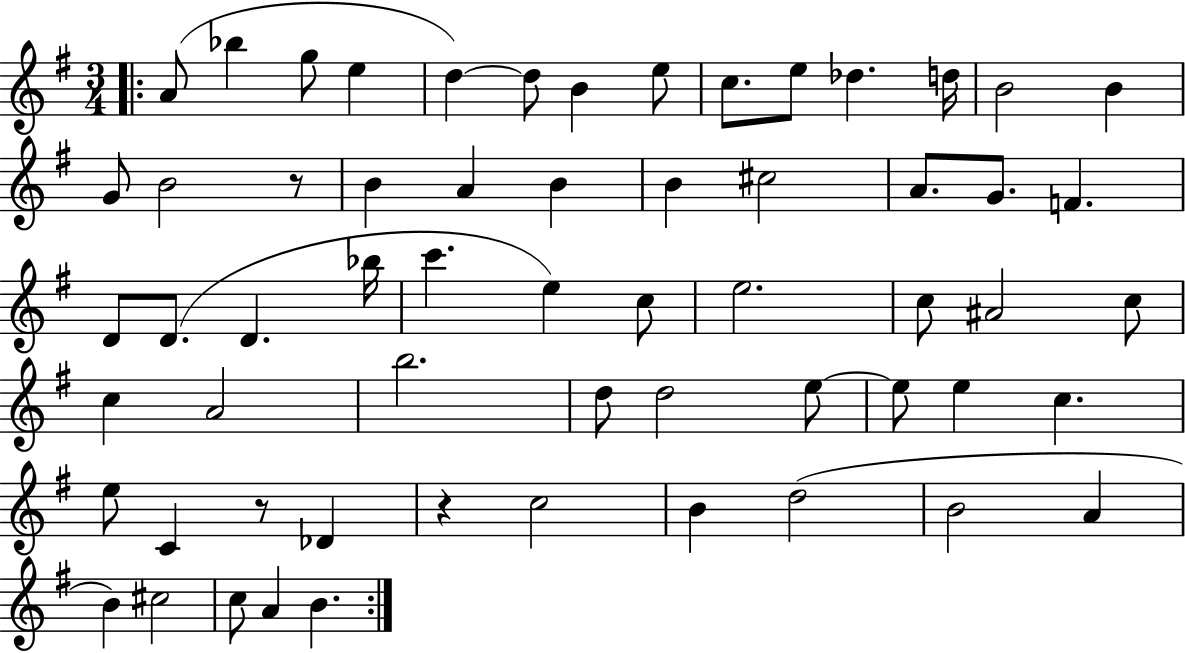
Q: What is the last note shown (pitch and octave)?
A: B4